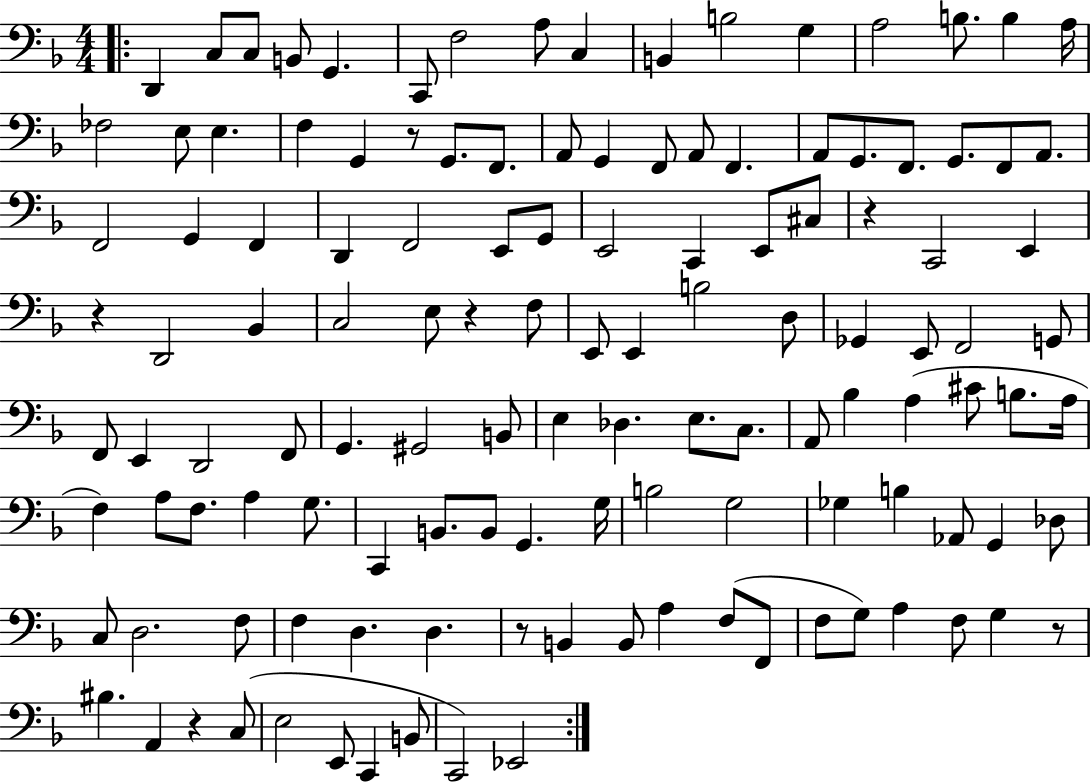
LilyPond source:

{
  \clef bass
  \numericTimeSignature
  \time 4/4
  \key f \major
  \repeat volta 2 { \bar ".|:" d,4 c8 c8 b,8 g,4. | c,8 f2 a8 c4 | b,4 b2 g4 | a2 b8. b4 a16 | \break fes2 e8 e4. | f4 g,4 r8 g,8. f,8. | a,8 g,4 f,8 a,8 f,4. | a,8 g,8. f,8. g,8. f,8 a,8. | \break f,2 g,4 f,4 | d,4 f,2 e,8 g,8 | e,2 c,4 e,8 cis8 | r4 c,2 e,4 | \break r4 d,2 bes,4 | c2 e8 r4 f8 | e,8 e,4 b2 d8 | ges,4 e,8 f,2 g,8 | \break f,8 e,4 d,2 f,8 | g,4. gis,2 b,8 | e4 des4. e8. c8. | a,8 bes4 a4( cis'8 b8. a16 | \break f4) a8 f8. a4 g8. | c,4 b,8. b,8 g,4. g16 | b2 g2 | ges4 b4 aes,8 g,4 des8 | \break c8 d2. f8 | f4 d4. d4. | r8 b,4 b,8 a4 f8( f,8 | f8 g8) a4 f8 g4 r8 | \break bis4. a,4 r4 c8( | e2 e,8 c,4 b,8 | c,2) ees,2 | }
}